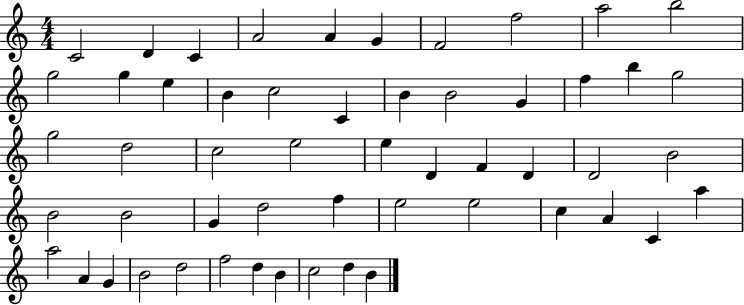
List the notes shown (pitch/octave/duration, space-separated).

C4/h D4/q C4/q A4/h A4/q G4/q F4/h F5/h A5/h B5/h G5/h G5/q E5/q B4/q C5/h C4/q B4/q B4/h G4/q F5/q B5/q G5/h G5/h D5/h C5/h E5/h E5/q D4/q F4/q D4/q D4/h B4/h B4/h B4/h G4/q D5/h F5/q E5/h E5/h C5/q A4/q C4/q A5/q A5/h A4/q G4/q B4/h D5/h F5/h D5/q B4/q C5/h D5/q B4/q